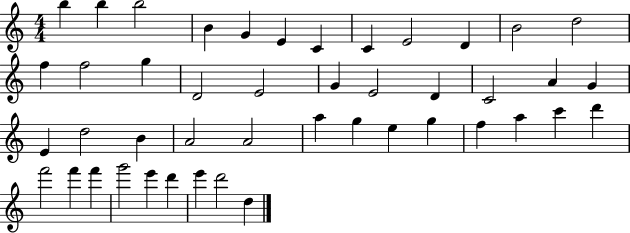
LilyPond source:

{
  \clef treble
  \numericTimeSignature
  \time 4/4
  \key c \major
  b''4 b''4 b''2 | b'4 g'4 e'4 c'4 | c'4 e'2 d'4 | b'2 d''2 | \break f''4 f''2 g''4 | d'2 e'2 | g'4 e'2 d'4 | c'2 a'4 g'4 | \break e'4 d''2 b'4 | a'2 a'2 | a''4 g''4 e''4 g''4 | f''4 a''4 c'''4 d'''4 | \break f'''2 f'''4 f'''4 | g'''2 e'''4 d'''4 | e'''4 d'''2 d''4 | \bar "|."
}